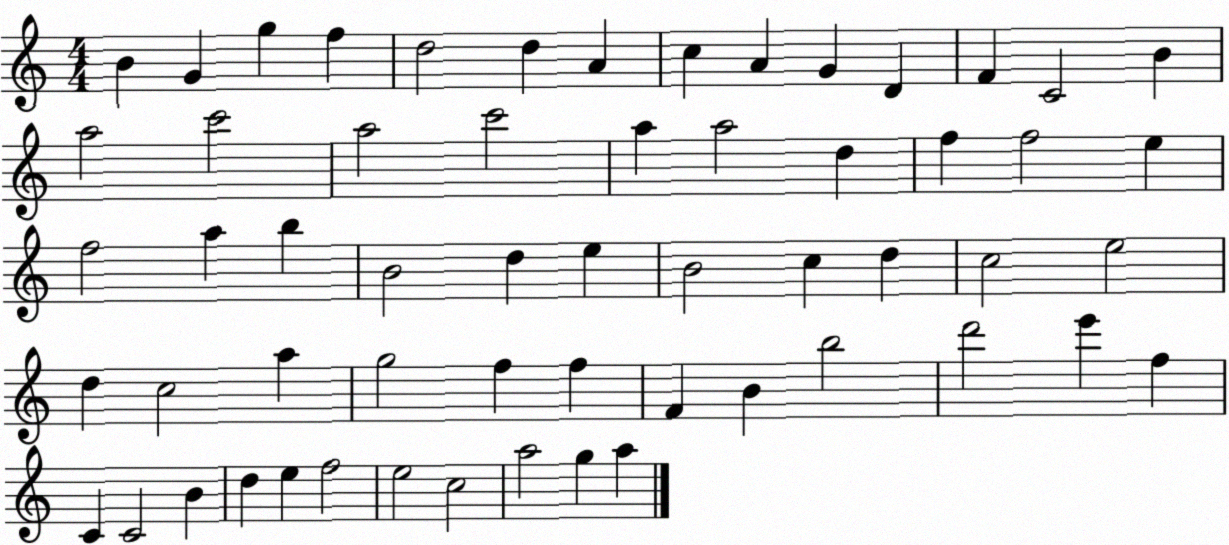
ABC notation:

X:1
T:
M:4/4
L:1/8
K:C
B2 G2 g2 f2 | d4 d2 A2 | c2 A2 G2 D2 | F2 C4 B2 |
a4 c'4 | a4 c'4 | a2 a4 d2 | f2 f4 e2 |
f4 a2 b2 | B4 d2 e2 | B4 c2 d2 | c4 e4 |
d2 c4 a2 | g4 f2 f2 | F2 B2 b4 | d'4 e'2 f2 |
C2 C4 B2 | d2 e2 f4 | e4 c4 | a4 g2 a2 |]